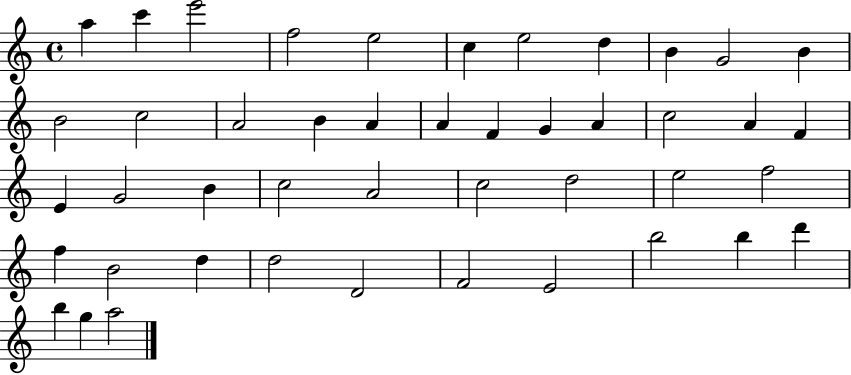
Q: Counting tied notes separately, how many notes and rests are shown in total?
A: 45